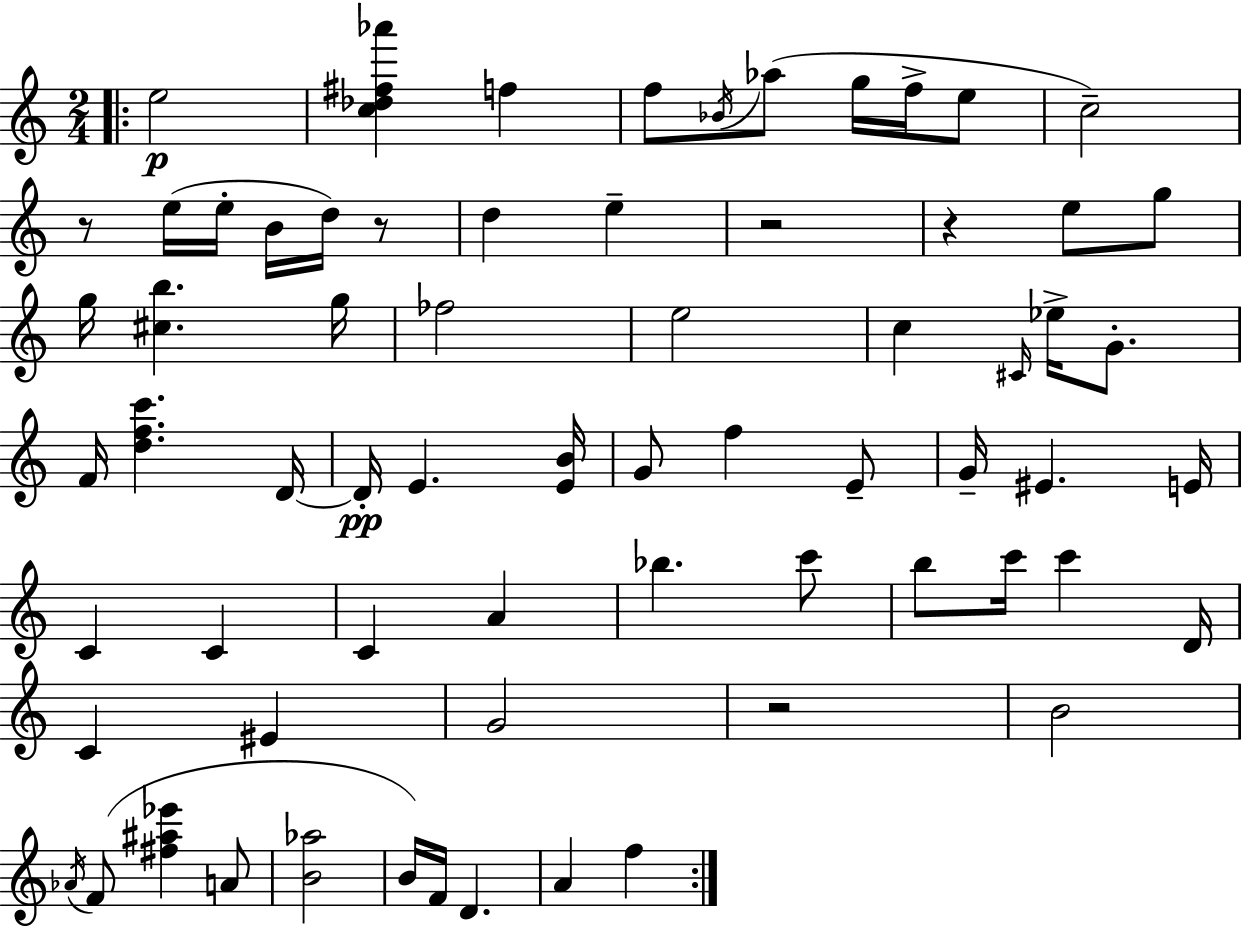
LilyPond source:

{
  \clef treble
  \numericTimeSignature
  \time 2/4
  \key c \major
  \repeat volta 2 { \bar ".|:" e''2\p | <c'' des'' fis'' aes'''>4 f''4 | f''8 \acciaccatura { bes'16 }( aes''8 g''16 f''16-> e''8 | c''2--) | \break r8 e''16( e''16-. b'16 d''16) r8 | d''4 e''4-- | r2 | r4 e''8 g''8 | \break g''16 <cis'' b''>4. g''16 | fes''2 | e''2 | c''4 \grace { cis'16 } ees''16-> g'8.-. | \break f'16 <d'' f'' c'''>4. d'16~ | d'16-.\pp e'4. <e' b'>16 | g'8 f''4 e'8-- | g'16-- eis'4. e'16 | \break c'4 c'4 | c'4 a'4 | bes''4. c'''8 | b''8 c'''16 c'''4 d'16 | \break c'4 eis'4 | g'2 | r2 | b'2 | \break \acciaccatura { aes'16 } f'8( <fis'' ais'' ees'''>4 a'8 | <b' aes''>2 | b'16) f'16 d'4. | a'4 f''4 | \break }
}